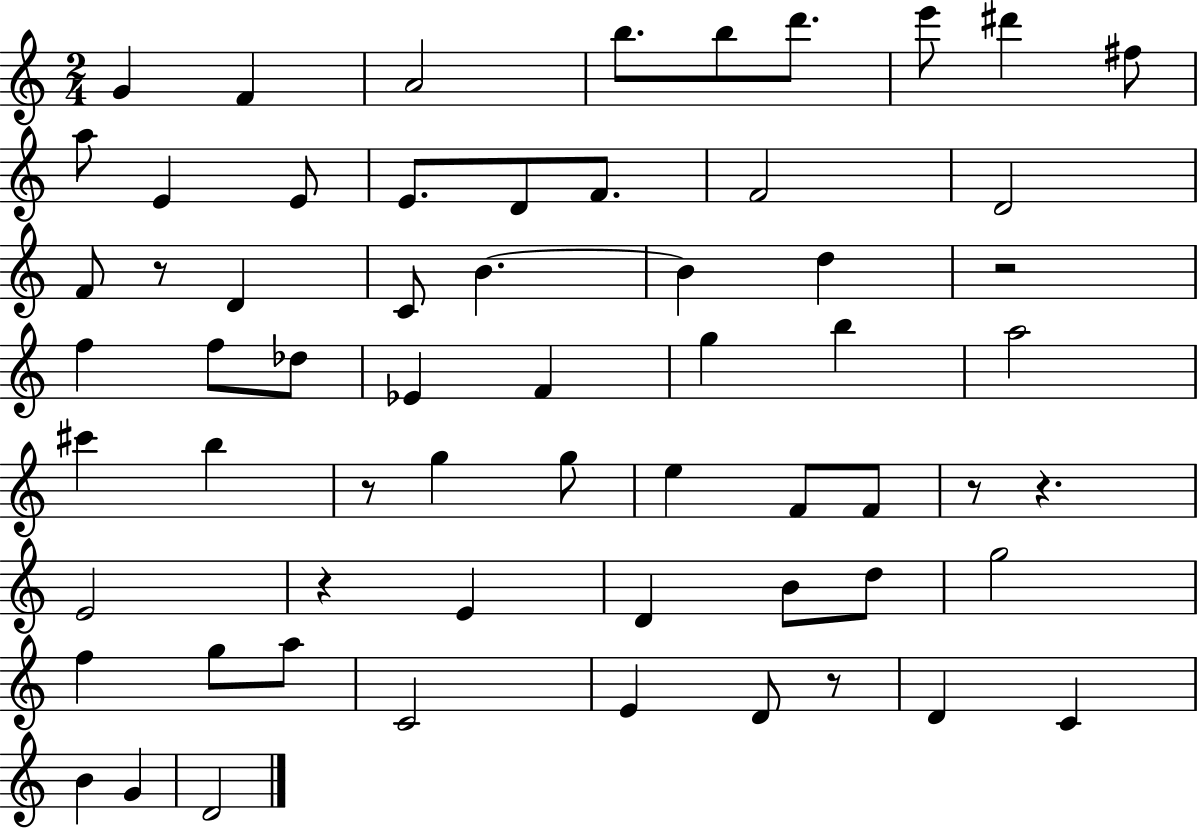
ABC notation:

X:1
T:
M:2/4
L:1/8
K:C
G2 F2 | A4 | b3/2 b d'3/2 | e' ^d'2 ^f |
a E2 E | E3/2 D F3/2 | F4 | D4 |
F z D2 | C B3- | B2 d2 | z4 |
f2 f _d | _E2 F2 | g2 b2 | a4 |
^c'2 b2 | z g2 g | e2 F F | z z3 |
E4 | z2 E2 | D2 B d | g4 |
f2 g a | C4 | E2 D z | D2 C2 |
B2 G2 | D4 |]